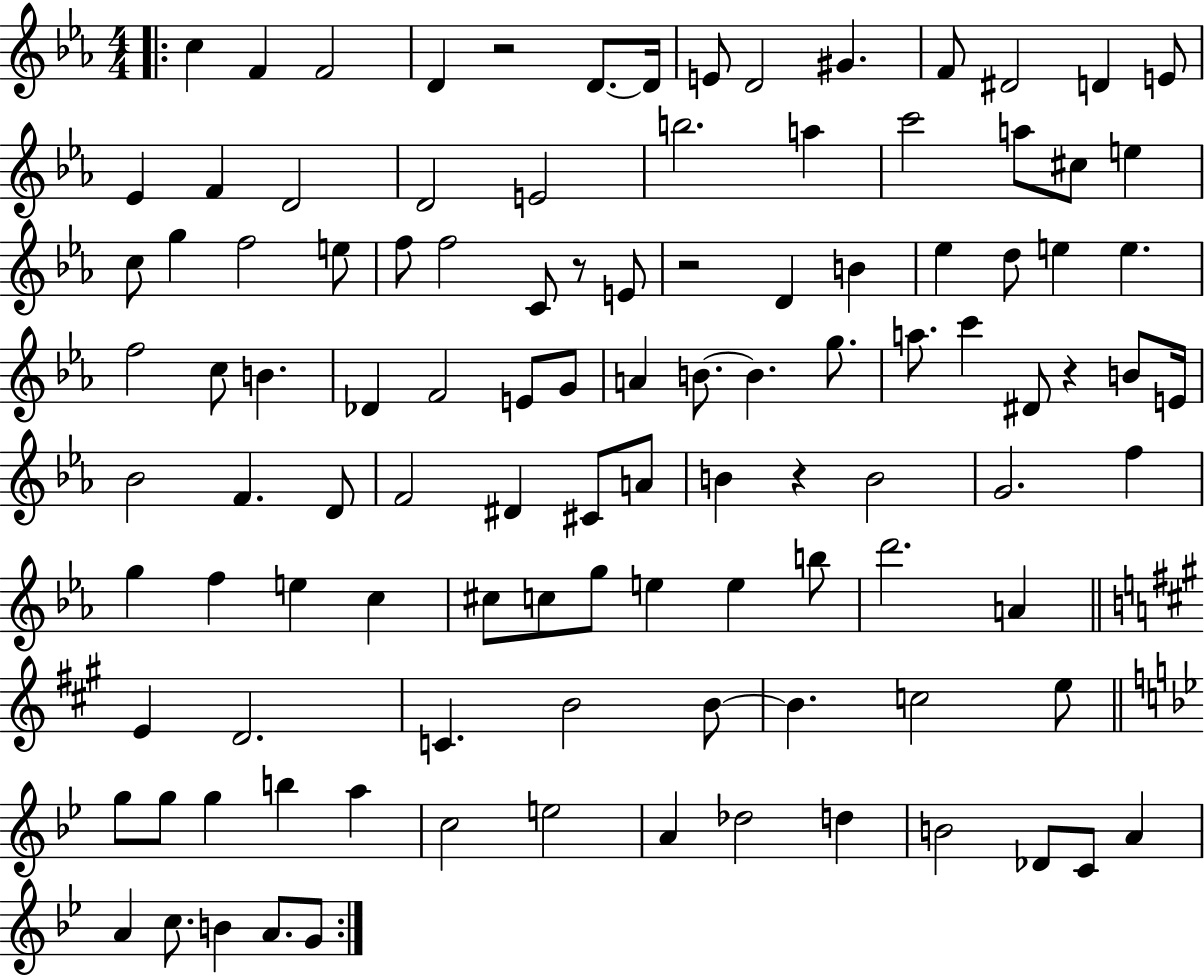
{
  \clef treble
  \numericTimeSignature
  \time 4/4
  \key ees \major
  \repeat volta 2 { \bar ".|:" c''4 f'4 f'2 | d'4 r2 d'8.~ d'16 | e'8 d'2 gis'4. | f'8 dis'2 d'4 e'8 | \break ees'4 f'4 d'2 | d'2 e'2 | b''2. a''4 | c'''2 a''8 cis''8 e''4 | \break c''8 g''4 f''2 e''8 | f''8 f''2 c'8 r8 e'8 | r2 d'4 b'4 | ees''4 d''8 e''4 e''4. | \break f''2 c''8 b'4. | des'4 f'2 e'8 g'8 | a'4 b'8.~ b'4. g''8. | a''8. c'''4 dis'8 r4 b'8 e'16 | \break bes'2 f'4. d'8 | f'2 dis'4 cis'8 a'8 | b'4 r4 b'2 | g'2. f''4 | \break g''4 f''4 e''4 c''4 | cis''8 c''8 g''8 e''4 e''4 b''8 | d'''2. a'4 | \bar "||" \break \key a \major e'4 d'2. | c'4. b'2 b'8~ | b'4. c''2 e''8 | \bar "||" \break \key bes \major g''8 g''8 g''4 b''4 a''4 | c''2 e''2 | a'4 des''2 d''4 | b'2 des'8 c'8 a'4 | \break a'4 c''8. b'4 a'8. g'8 | }
}